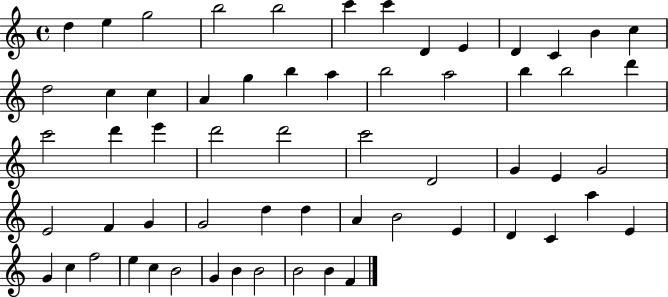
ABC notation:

X:1
T:
M:C
L:1/8
K:C
d2 e2 g4 | b4 b4 | c'2 c'2 D2 E2 | D2 C2 B2 c2 |
d4 c2 c2 | A2 g2 b2 a2 | b4 a4 | b2 b4 d'2 |
c'4 d'2 e'2 | d'4 d'4 | c'4 D4 | G2 E2 G4 |
E4 F2 G2 | G4 d2 d2 | A2 B4 E2 | D2 C2 a2 E2 |
G2 c2 f4 | e2 c2 B4 | G2 B2 B4 | B4 B2 F2 |]